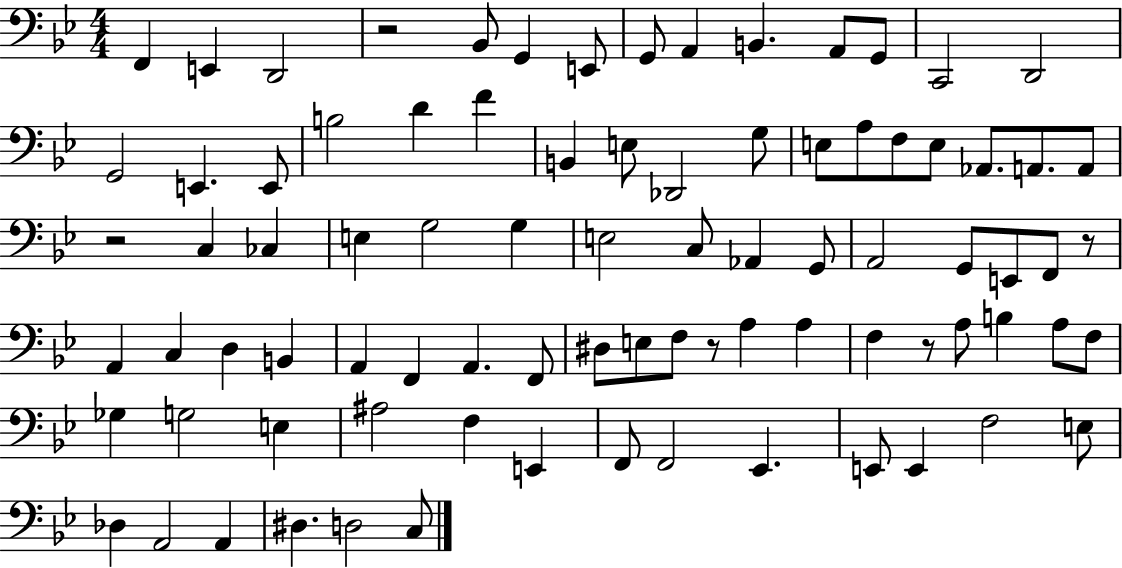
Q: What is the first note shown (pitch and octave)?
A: F2